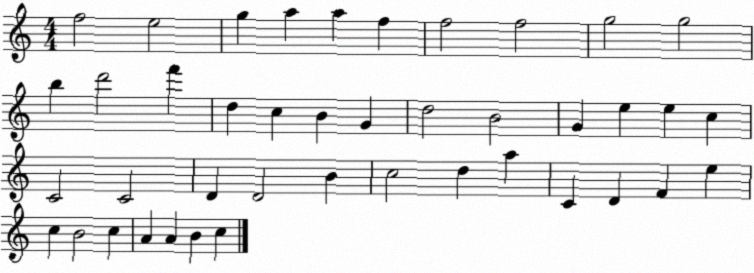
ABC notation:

X:1
T:
M:4/4
L:1/8
K:C
f4 e4 | g2 a2 a2 f2 | f4 f4 | g4 g4 |
b2 d'4 f'2 | d2 c2 B2 G2 | d4 B4 | G2 e2 e2 c2 |
C4 C4 | D2 D4 B2 | c4 d2 a2 | C2 D2 F2 e2 |
c2 B4 c2 | A2 A2 B2 c2 |]